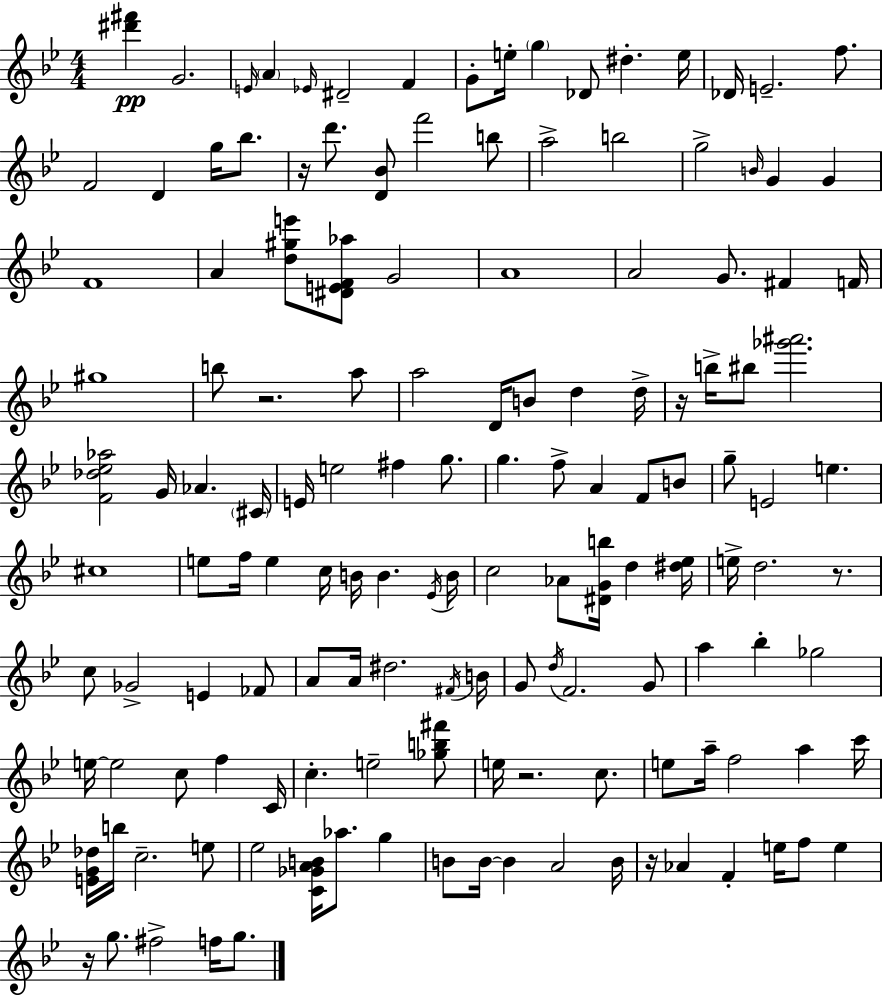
[D#6,F#6]/q G4/h. {E4/s} A4/q {Eb4/s} D#4/h F4/q G4/e E5/s G5/q Db4/e D#5/q. E5/s Db4/s E4/h. F5/e. F4/h D4/q G5/s Bb5/e. R/s D6/e. [D4,Bb4]/e F6/h B5/e A5/h B5/h G5/h {B4/s} G4/q G4/q F4/w A4/q [D5,G#5,E6]/e [D#4,E4,F4,Ab5]/e G4/h A4/w A4/h G4/e. F#4/q F4/s G#5/w B5/e R/h. A5/e A5/h D4/s B4/e D5/q D5/s R/s B5/s B#5/e [Gb6,A#6]/h. [F4,Db5,Eb5,Ab5]/h G4/s Ab4/q. C#4/s E4/s E5/h F#5/q G5/e. G5/q. F5/e A4/q F4/e B4/e G5/e E4/h E5/q. C#5/w E5/e F5/s E5/q C5/s B4/s B4/q. {Eb4/s} B4/s C5/h Ab4/e [D#4,G4,B5]/s D5/q [D#5,Eb5]/s E5/s D5/h. R/e. C5/e Gb4/h E4/q Fb4/e A4/e A4/s D#5/h. {F#4/s} B4/s G4/e {D5/s} F4/h. G4/e A5/q Bb5/q Gb5/h E5/s E5/h C5/e F5/q C4/s C5/q. E5/h [Gb5,B5,F#6]/e E5/s R/h. C5/e. E5/e A5/s F5/h A5/q C6/s [E4,G4,Db5]/s B5/s C5/h. E5/e Eb5/h [C4,Gb4,A4,B4]/s Ab5/e. G5/q B4/e B4/s B4/q A4/h B4/s R/s Ab4/q F4/q E5/s F5/e E5/q R/s G5/e. F#5/h F5/s G5/e.